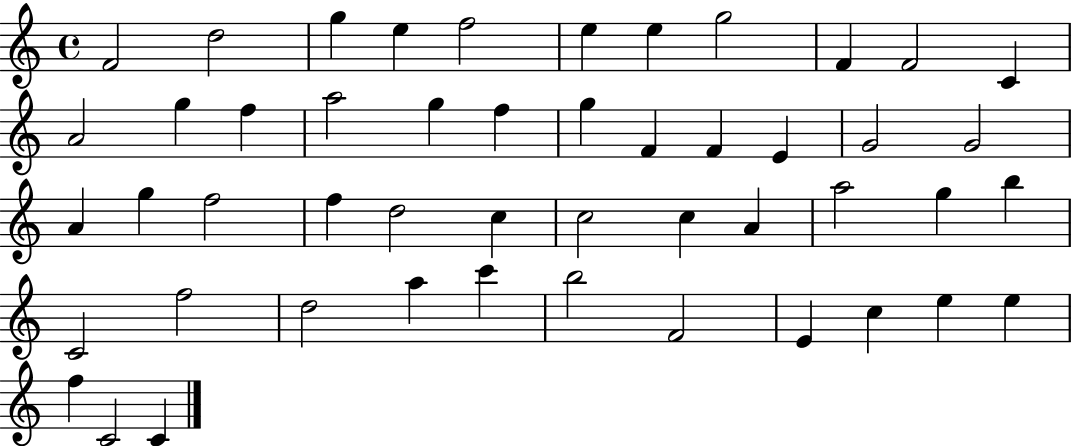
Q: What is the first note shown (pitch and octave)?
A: F4